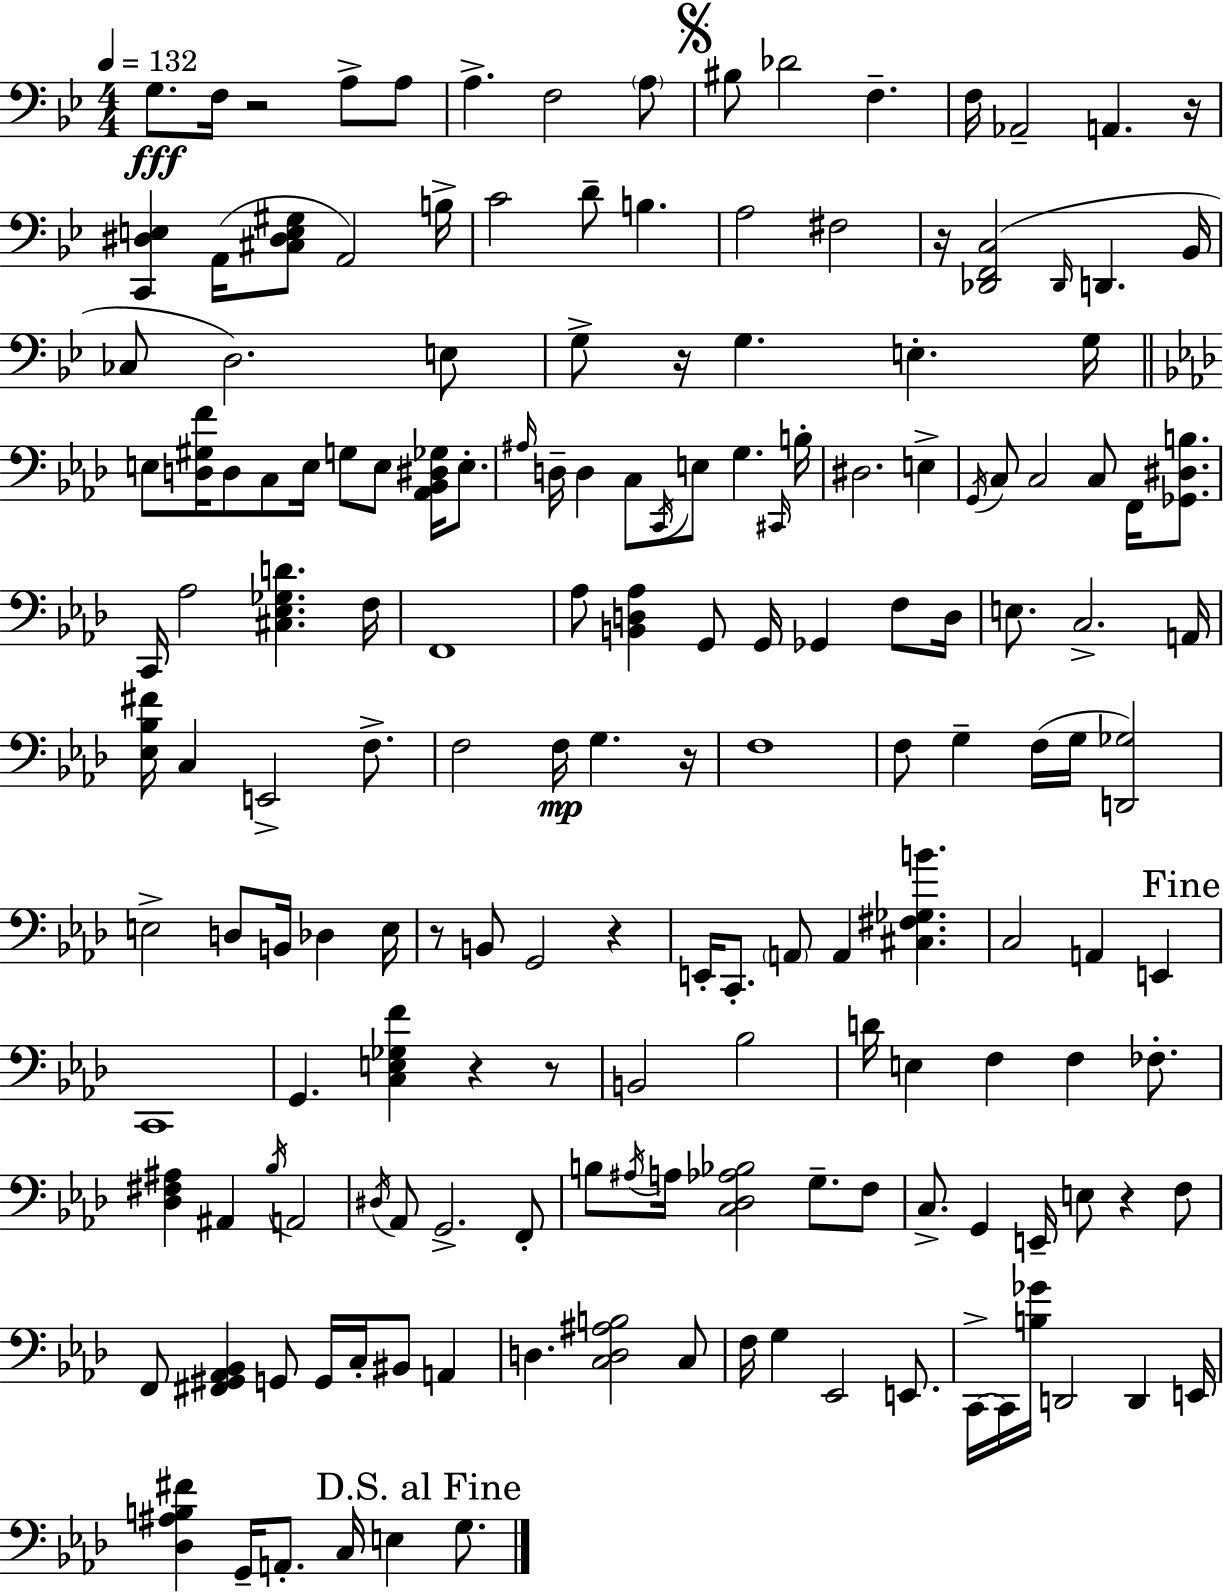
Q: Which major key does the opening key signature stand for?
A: Bb major